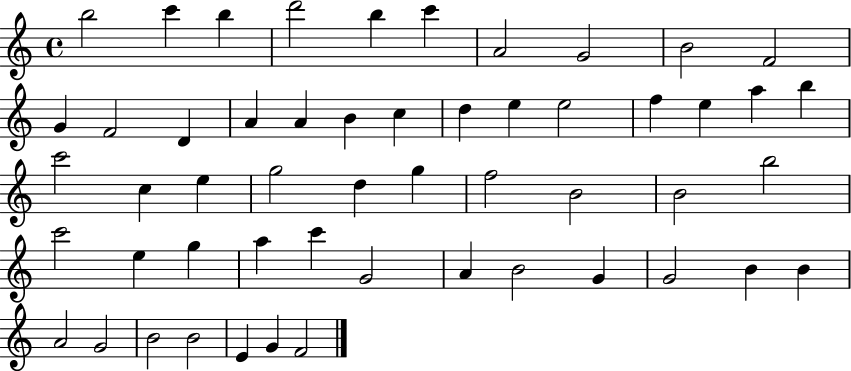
X:1
T:
M:C
L:1/8
K:C
b4 c'2 b2 | d'4 b2 c'2 | A4 G4 | B4 F4 |
G2 F4 D2 | A2 A2 B2 c2 | d2 e2 e4 | f2 e2 a2 b2 |
c'4 c2 e2 | g4 d2 g2 | f4 B4 | B4 b4 |
c'4 e2 g2 | a2 c'2 G4 | A2 B4 G2 | G4 B2 B2 |
A4 G4 | B4 B4 | E2 G2 F4 |]